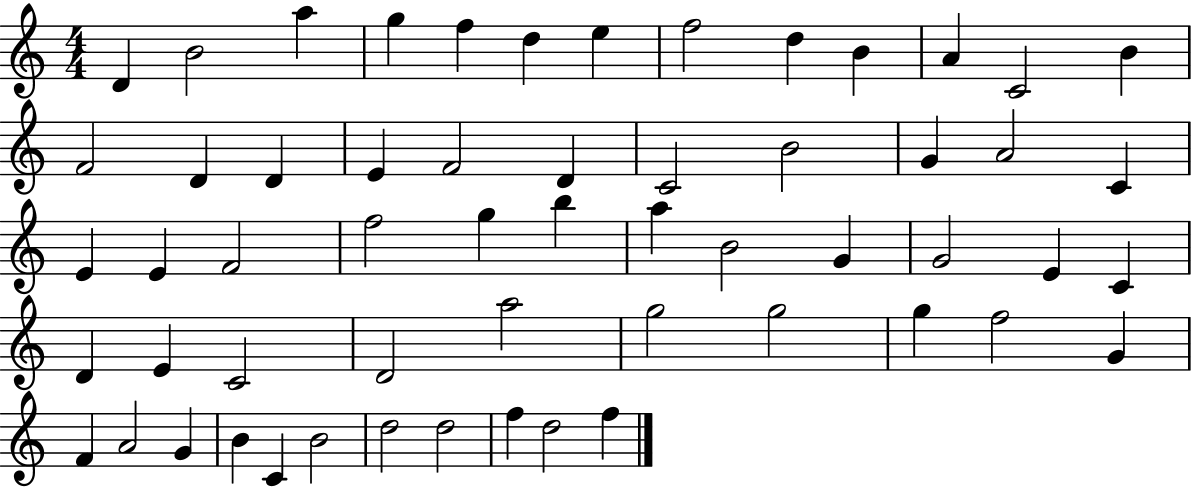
{
  \clef treble
  \numericTimeSignature
  \time 4/4
  \key c \major
  d'4 b'2 a''4 | g''4 f''4 d''4 e''4 | f''2 d''4 b'4 | a'4 c'2 b'4 | \break f'2 d'4 d'4 | e'4 f'2 d'4 | c'2 b'2 | g'4 a'2 c'4 | \break e'4 e'4 f'2 | f''2 g''4 b''4 | a''4 b'2 g'4 | g'2 e'4 c'4 | \break d'4 e'4 c'2 | d'2 a''2 | g''2 g''2 | g''4 f''2 g'4 | \break f'4 a'2 g'4 | b'4 c'4 b'2 | d''2 d''2 | f''4 d''2 f''4 | \break \bar "|."
}